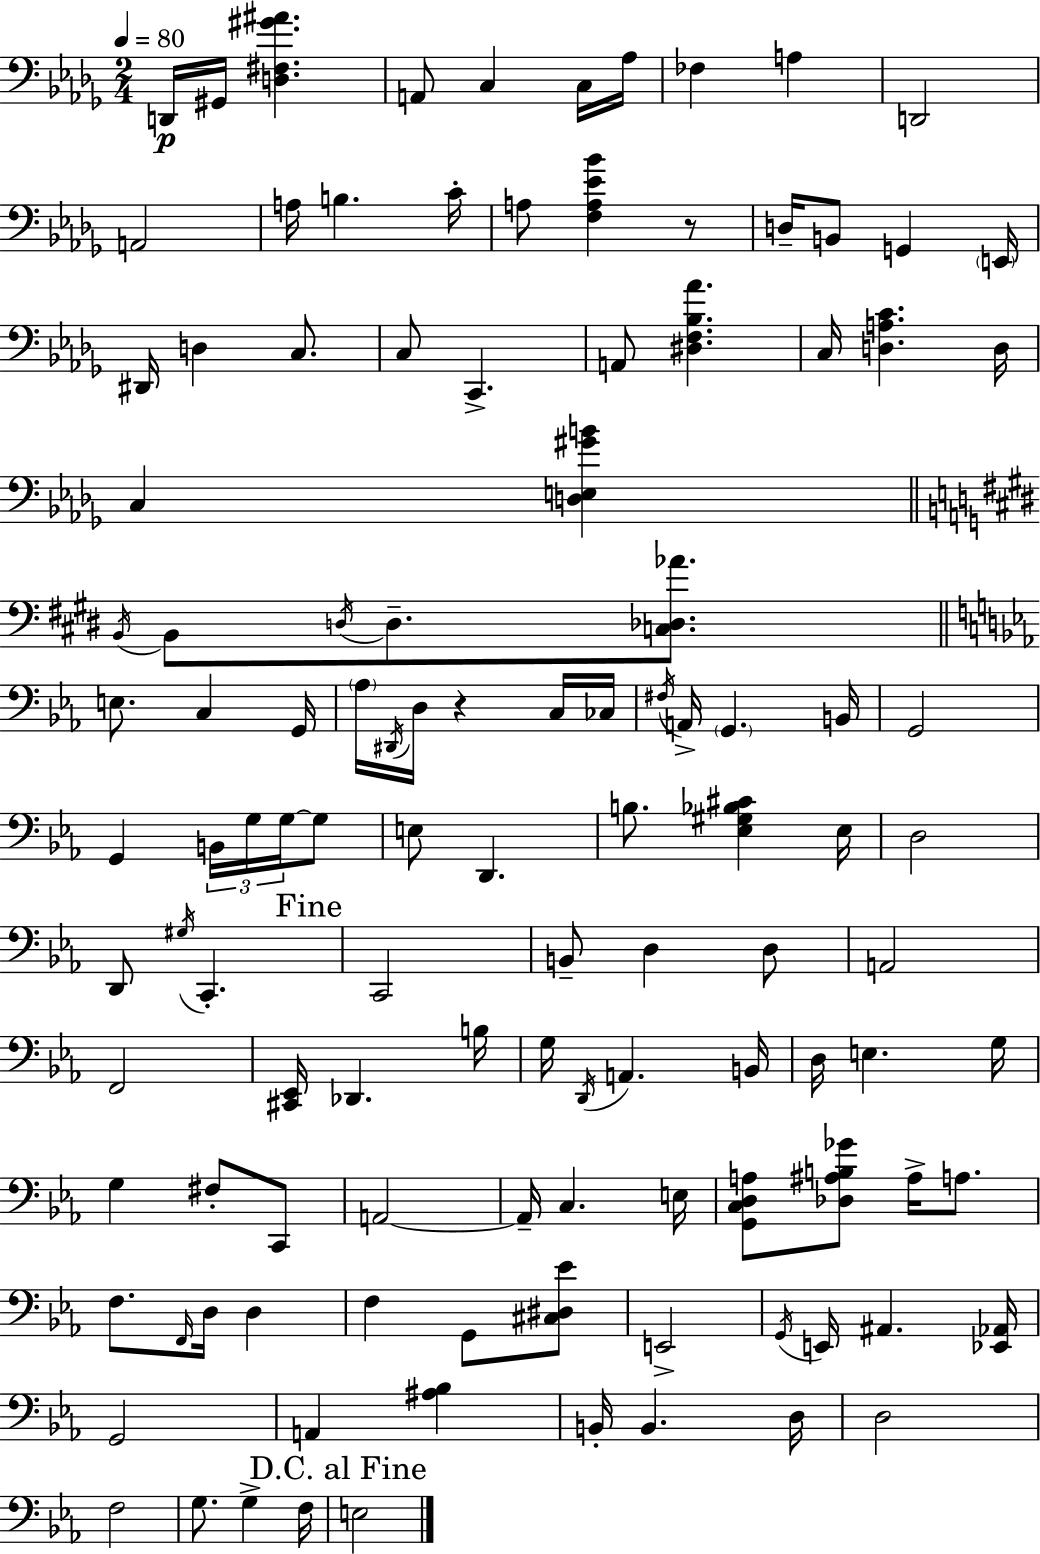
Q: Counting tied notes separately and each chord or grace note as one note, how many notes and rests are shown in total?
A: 117